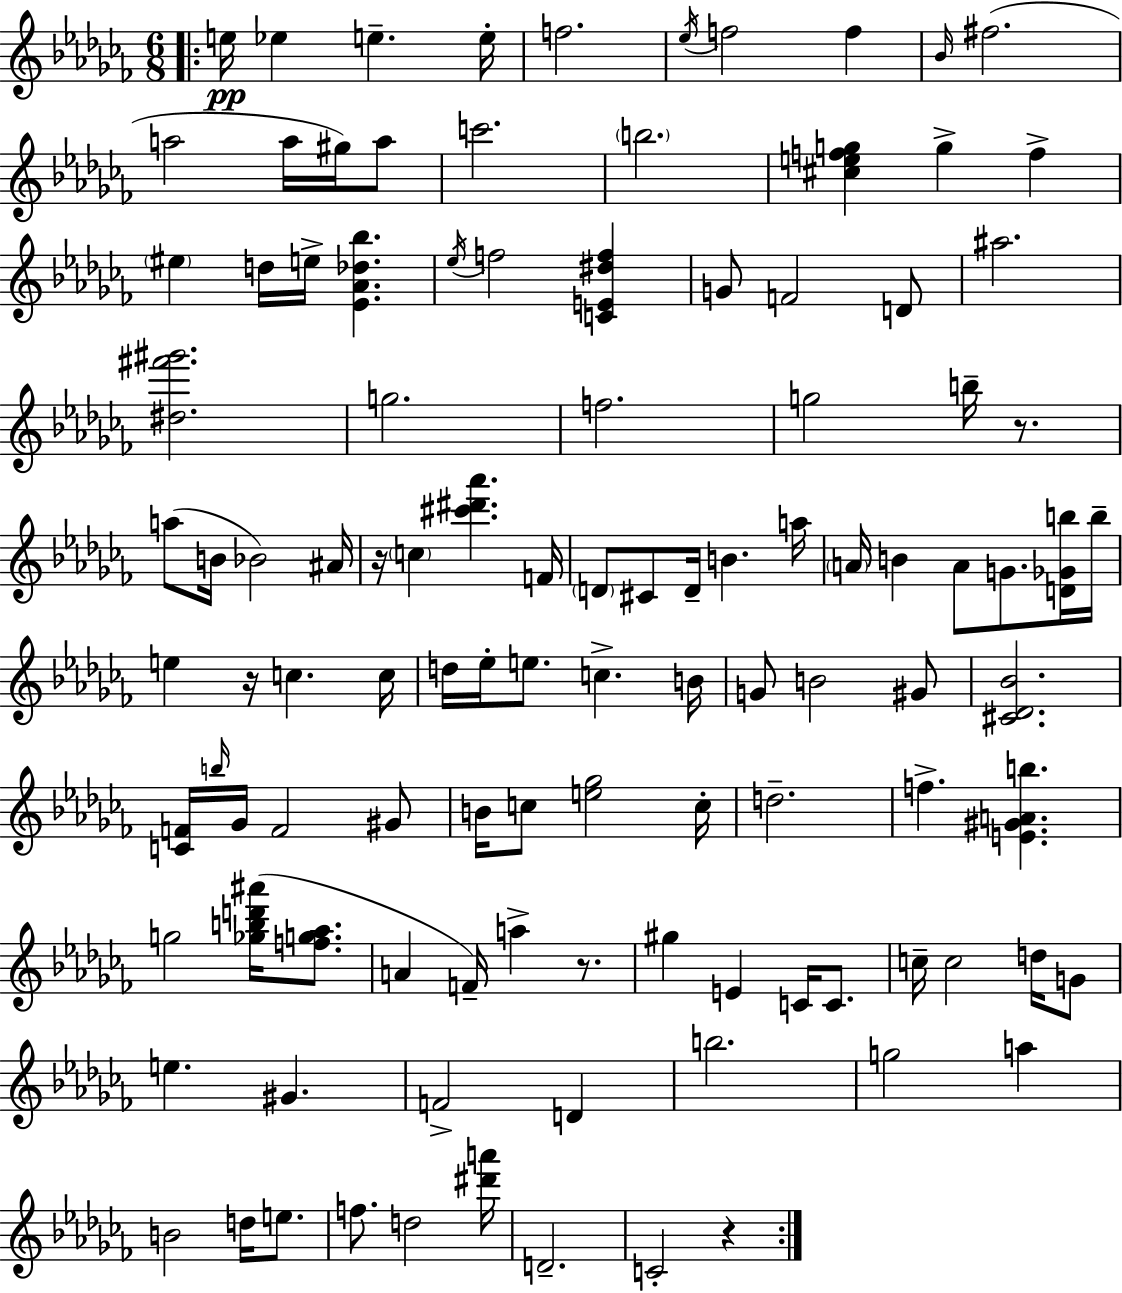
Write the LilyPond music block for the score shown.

{
  \clef treble
  \numericTimeSignature
  \time 6/8
  \key aes \minor
  \repeat volta 2 { \bar ".|:" e''16\pp ees''4 e''4.-- e''16-. | f''2. | \acciaccatura { ees''16 } f''2 f''4 | \grace { bes'16 }( fis''2. | \break a''2 a''16 gis''16) a''8 | c'''2. | \parenthesize b''2. | <cis'' e'' f'' g''>4 g''4-> f''4-> | \break \parenthesize eis''4 d''16 e''16-> <ees' aes' des'' bes''>4. | \acciaccatura { ees''16 } f''2 <c' e' dis'' f''>4 | g'8 f'2 d'8 | ais''2. | \break <dis'' fis''' gis'''>2. | g''2. | f''2. | g''2 b''16-- r8. | \break a''8( b'16 bes'2) ais'16 | r16 \parenthesize c''4 <cis''' dis''' aes'''>4. f'16 | \parenthesize d'8 cis'8 d'16-- b'4. a''16 | \parenthesize a'16 b'4 a'8 g'8. <d' ges' b''>16 b''16-- | \break e''4 r16 c''4. c''16 | d''16 ees''16-. e''8. c''4.-> b'16 | g'8 b'2 gis'8 | <cis' des' bes'>2. | \break <c' f'>16 \grace { b''16 } ges'16 f'2 gis'8 | b'16 c''8 <e'' ges''>2 c''16-. | d''2.-- | f''4.-> <e' gis' a' b''>4. | \break g''2 <ges'' b'' d''' ais'''>16( <f'' g'' aes''>8. | a'4 f'16--) a''4-> r8. | gis''4 e'4 c'16 c'8. | c''16-- c''2 d''16 g'8 | \break e''4. gis'4. | f'2-> d'4 | b''2. | g''2 a''4 | \break b'2 d''16 e''8. | f''8. d''2 <dis''' a'''>16 | d'2.-- | c'2-. r4 | \break }
}